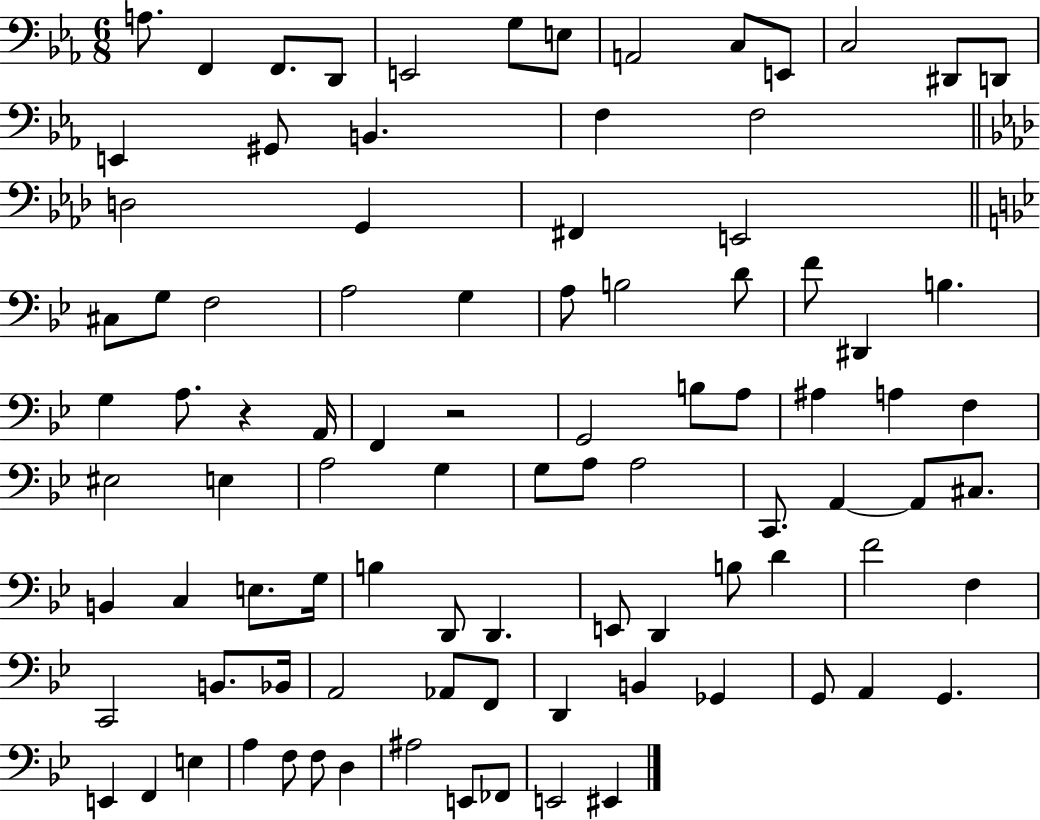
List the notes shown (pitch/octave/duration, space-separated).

A3/e. F2/q F2/e. D2/e E2/h G3/e E3/e A2/h C3/e E2/e C3/h D#2/e D2/e E2/q G#2/e B2/q. F3/q F3/h D3/h G2/q F#2/q E2/h C#3/e G3/e F3/h A3/h G3/q A3/e B3/h D4/e F4/e D#2/q B3/q. G3/q A3/e. R/q A2/s F2/q R/h G2/h B3/e A3/e A#3/q A3/q F3/q E#3/h E3/q A3/h G3/q G3/e A3/e A3/h C2/e. A2/q A2/e C#3/e. B2/q C3/q E3/e. G3/s B3/q D2/e D2/q. E2/e D2/q B3/e D4/q F4/h F3/q C2/h B2/e. Bb2/s A2/h Ab2/e F2/e D2/q B2/q Gb2/q G2/e A2/q G2/q. E2/q F2/q E3/q A3/q F3/e F3/e D3/q A#3/h E2/e Fb2/e E2/h E#2/q